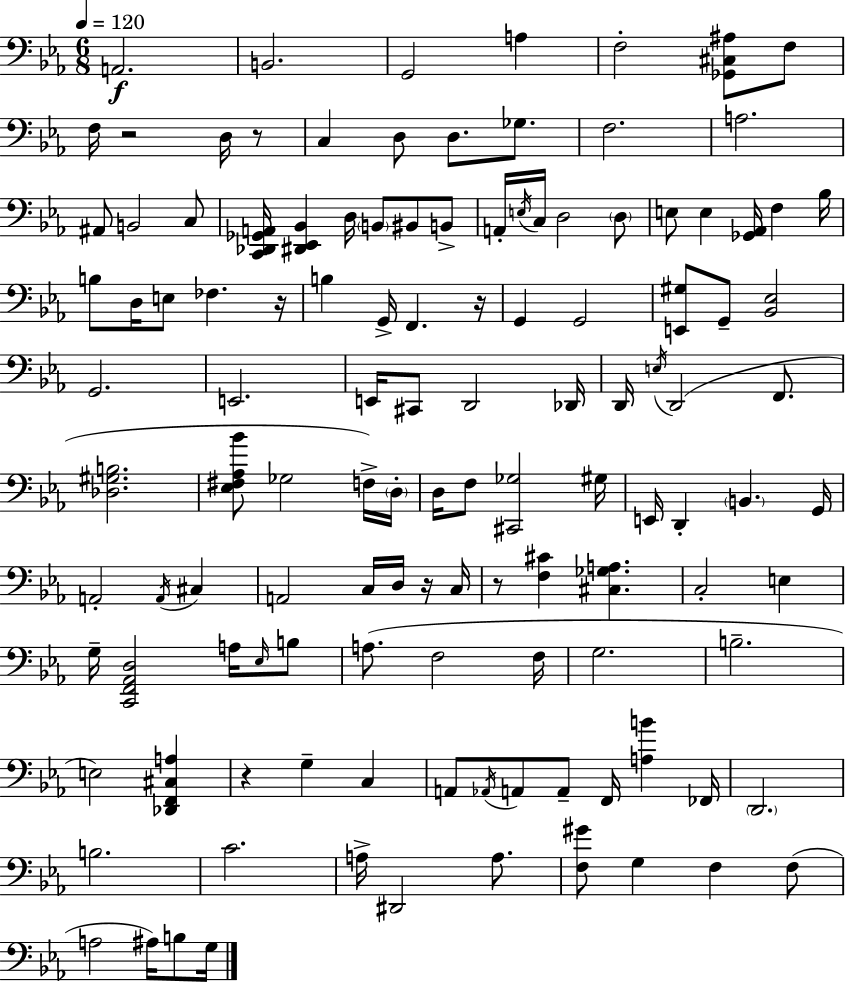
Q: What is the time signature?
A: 6/8